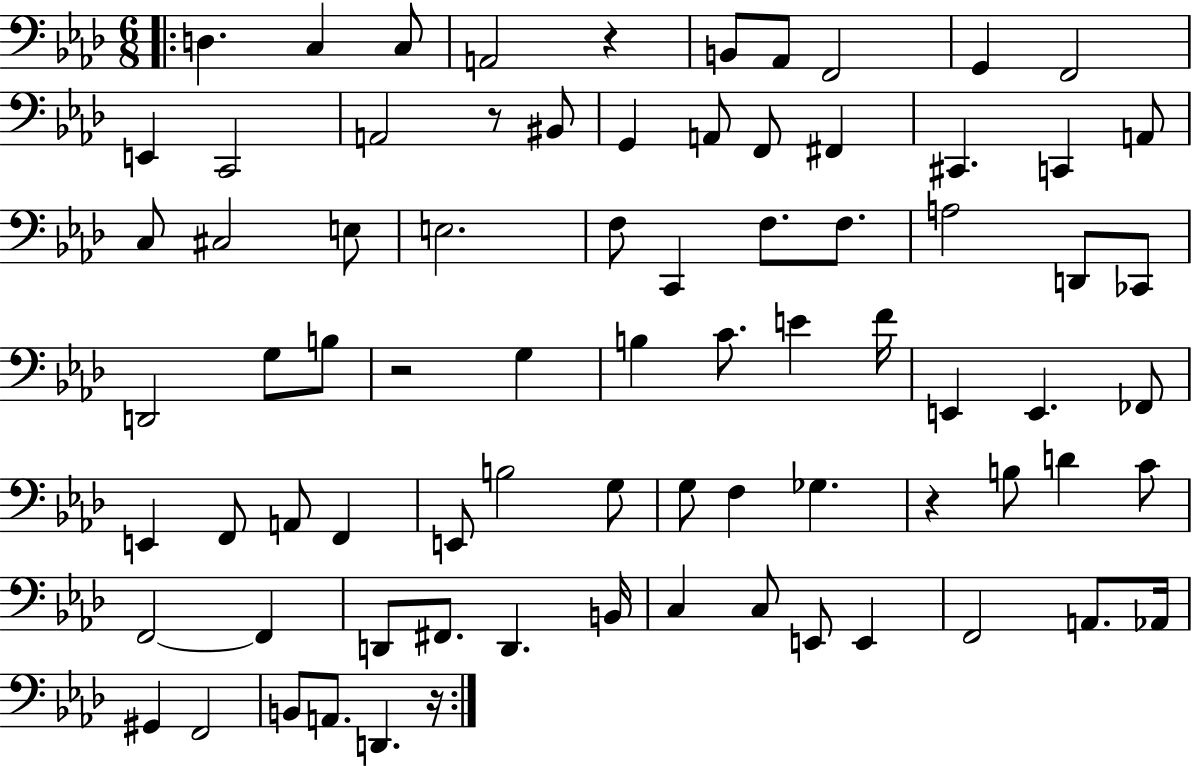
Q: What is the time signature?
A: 6/8